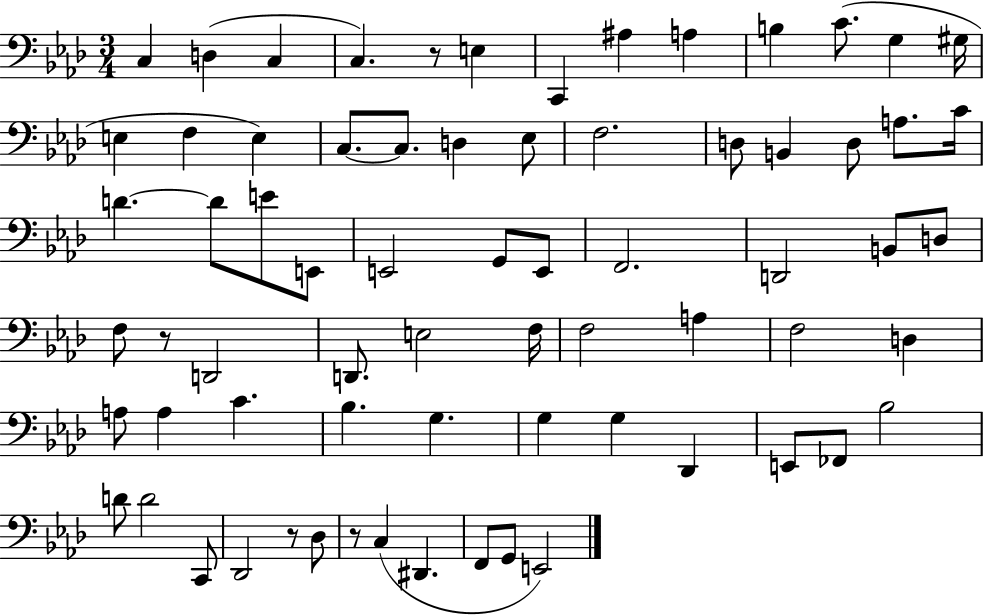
{
  \clef bass
  \numericTimeSignature
  \time 3/4
  \key aes \major
  c4 d4( c4 | c4.) r8 e4 | c,4 ais4 a4 | b4 c'8.( g4 gis16 | \break e4 f4 e4) | c8.~ c8. d4 ees8 | f2. | d8 b,4 d8 a8. c'16 | \break d'4.~ d'8 e'8 e,8 | e,2 g,8 e,8 | f,2. | d,2 b,8 d8 | \break f8 r8 d,2 | d,8. e2 f16 | f2 a4 | f2 d4 | \break a8 a4 c'4. | bes4. g4. | g4 g4 des,4 | e,8 fes,8 bes2 | \break d'8 d'2 c,8 | des,2 r8 des8 | r8 c4( dis,4. | f,8 g,8 e,2) | \break \bar "|."
}